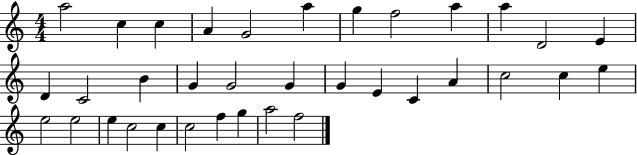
X:1
T:
M:4/4
L:1/8
K:C
a4 c2 c2 | A2 G4 a2 | g2 f4 a2 | a2 D4 E2 |
D2 C4 B2 | G2 G4 G2 | G2 E2 C2 A2 | c4 c2 e2 |
e4 e4 | e2 c4 c2 | c4 f2 g2 | a4 f4 |]